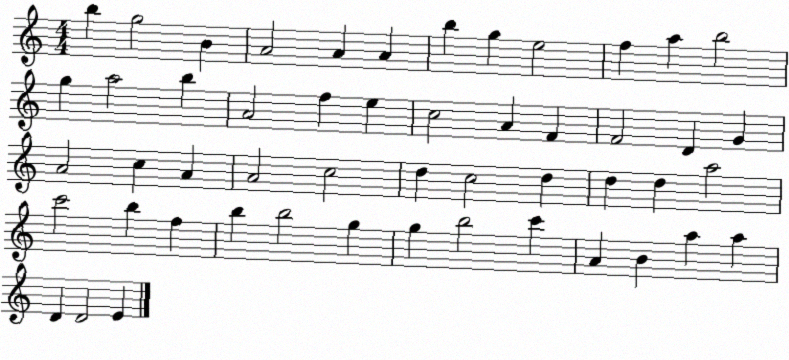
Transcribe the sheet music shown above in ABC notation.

X:1
T:
M:4/4
L:1/8
K:C
b2 g4 B2 | A4 A2 A2 | b2 g2 e4 | f2 a2 b4 |
g2 a4 b2 | A4 f2 e2 | c4 A2 F2 | F4 D2 G2 |
A4 c2 A2 | A4 c4 | d2 c4 d2 | d2 d2 a4 |
c'4 b2 f2 | b2 b4 g2 | g2 b4 c'2 | A2 B2 a2 a2 |
D2 D4 E2 |]